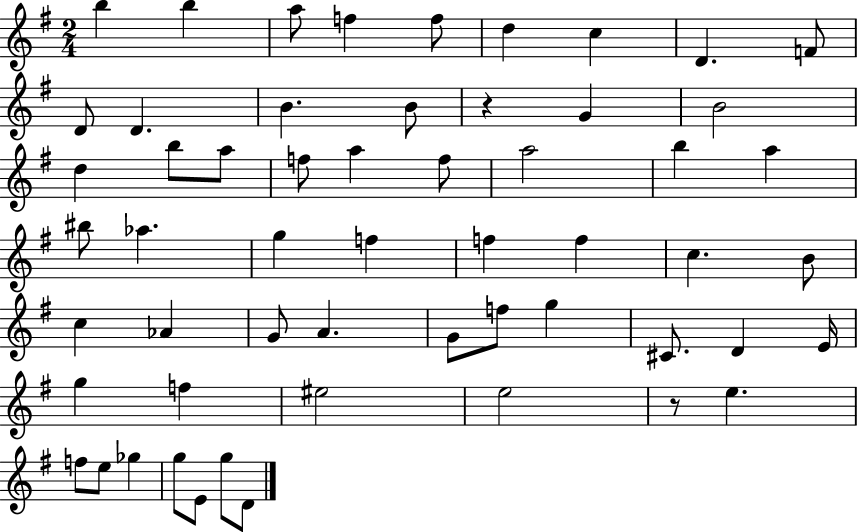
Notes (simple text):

B5/q B5/q A5/e F5/q F5/e D5/q C5/q D4/q. F4/e D4/e D4/q. B4/q. B4/e R/q G4/q B4/h D5/q B5/e A5/e F5/e A5/q F5/e A5/h B5/q A5/q B#5/e Ab5/q. G5/q F5/q F5/q F5/q C5/q. B4/e C5/q Ab4/q G4/e A4/q. G4/e F5/e G5/q C#4/e. D4/q E4/s G5/q F5/q E#5/h E5/h R/e E5/q. F5/e E5/e Gb5/q G5/e E4/e G5/e D4/e